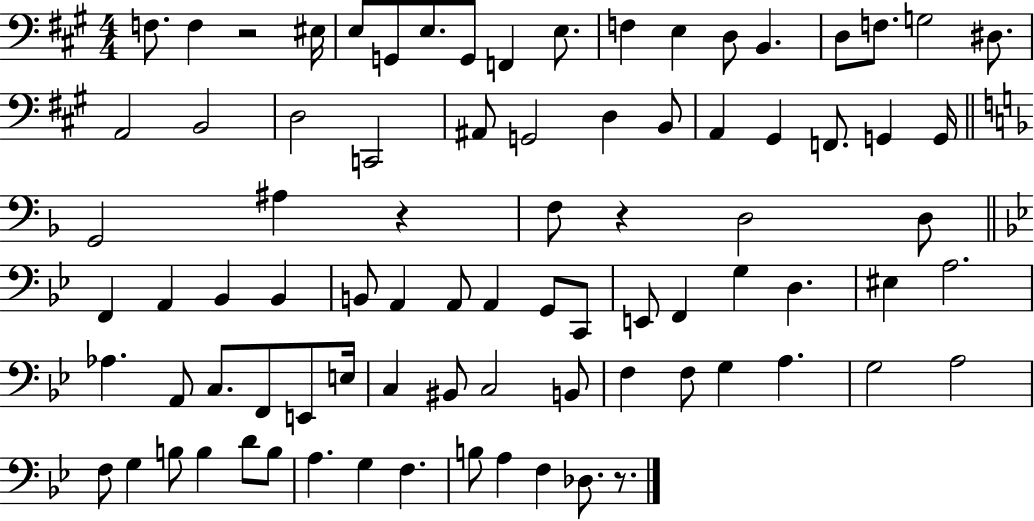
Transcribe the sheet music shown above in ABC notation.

X:1
T:
M:4/4
L:1/8
K:A clef=bass
=F,3/2 =F,2 z4 ^E,/2 | E, =G,, E,3/2 =G,, =F,,2 E,3/2 | =F,2 E,2 D, B,,3 | D, =F,3/2 =G,4 ^D,3/2 |
A,,4 B,,4 | D,4 =C,,4 | ^A,, =G,,4 D,2 B,, | A,,2 G,,2 =F,,3/2 =G,,2 =G,,/2 ||
K:F clef=bass
G,,4 ^A,2 z2 | F, z2 D,4 D, ||
K:Bb clef=bass
F,,2 A,,2 B,,2 B,,2 | =B,, A,,2 A,, A,,2 G,, C,, | =E,, F,,2 G,2 D,3 | ^E,2 A,6 |
_A,3 =A,, C,3/2 F,, =E,, =E,/2 | C,2 ^B,, C,4 =B,, | F,2 F, G,2 A,3 | G,4 A,4 |
F, G,2 =B, =B,2 D =B, | A,3 G,2 F,3 | =B, A,2 F,2 _D,3/2 z3/2 |]